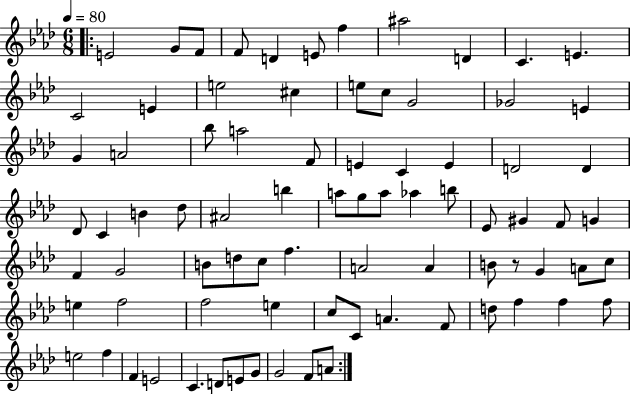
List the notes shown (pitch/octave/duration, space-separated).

E4/h G4/e F4/e F4/e D4/q E4/e F5/q A#5/h D4/q C4/q. E4/q. C4/h E4/q E5/h C#5/q E5/e C5/e G4/h Gb4/h E4/q G4/q A4/h Bb5/e A5/h F4/e E4/q C4/q E4/q D4/h D4/q Db4/e C4/q B4/q Db5/e A#4/h B5/q A5/e G5/e A5/e Ab5/q B5/e Eb4/e G#4/q F4/e G4/q F4/q G4/h B4/e D5/e C5/e F5/q. A4/h A4/q B4/e R/e G4/q A4/e C5/e E5/q F5/h F5/h E5/q C5/e C4/e A4/q. F4/e D5/e F5/q F5/q F5/e E5/h F5/q F4/q E4/h C4/q. D4/e E4/e G4/e G4/h F4/e A4/e